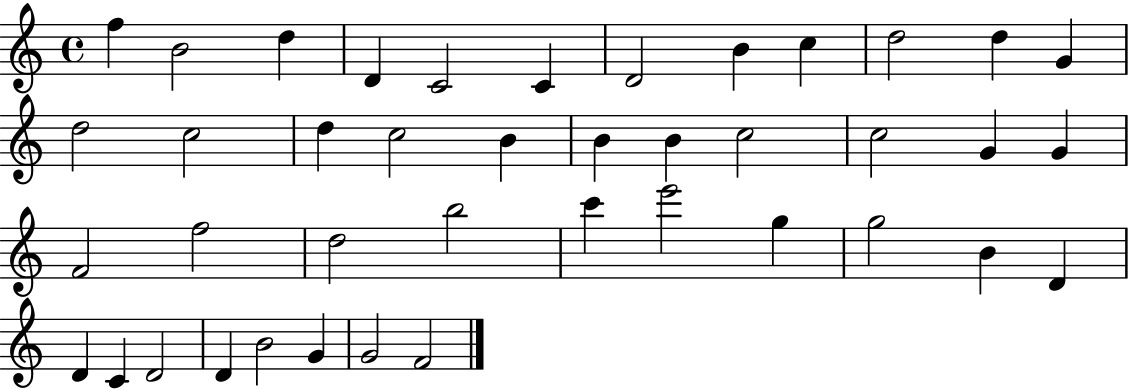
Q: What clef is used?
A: treble